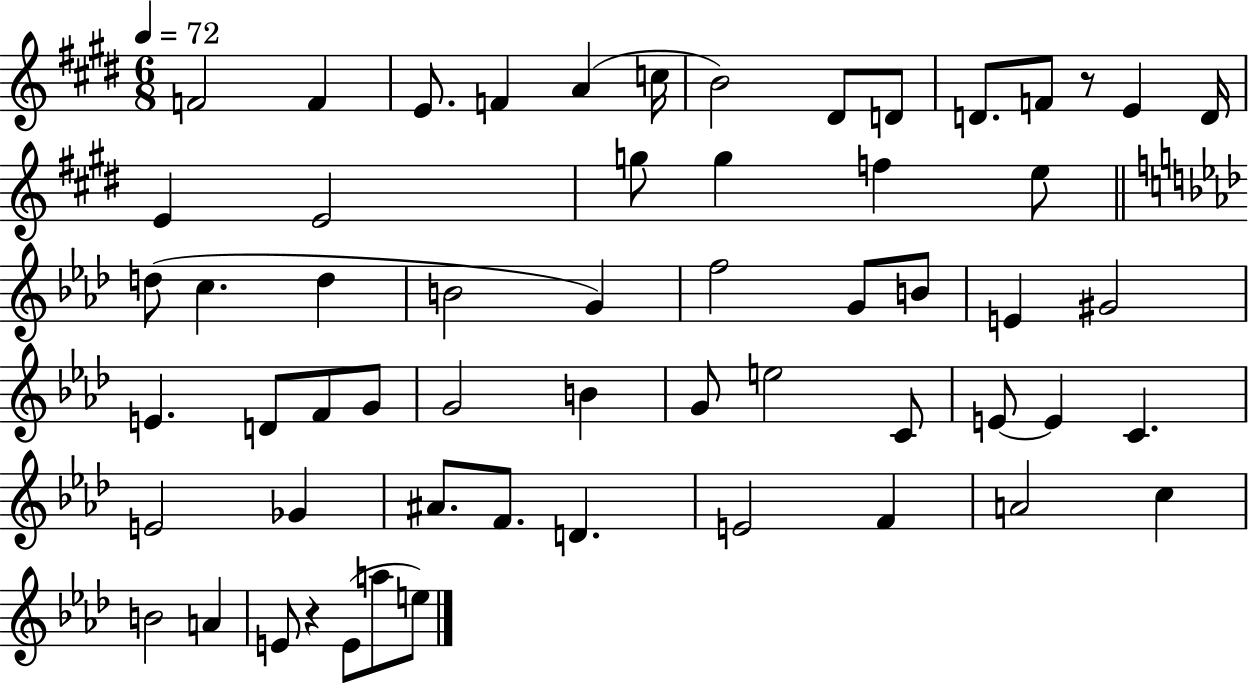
{
  \clef treble
  \numericTimeSignature
  \time 6/8
  \key e \major
  \tempo 4 = 72
  f'2 f'4 | e'8. f'4 a'4( c''16 | b'2) dis'8 d'8 | d'8. f'8 r8 e'4 d'16 | \break e'4 e'2 | g''8 g''4 f''4 e''8 | \bar "||" \break \key aes \major d''8( c''4. d''4 | b'2 g'4) | f''2 g'8 b'8 | e'4 gis'2 | \break e'4. d'8 f'8 g'8 | g'2 b'4 | g'8 e''2 c'8 | e'8~ e'4 c'4. | \break e'2 ges'4 | ais'8. f'8. d'4. | e'2 f'4 | a'2 c''4 | \break b'2 a'4 | e'8 r4 e'8( a''8 e''8) | \bar "|."
}